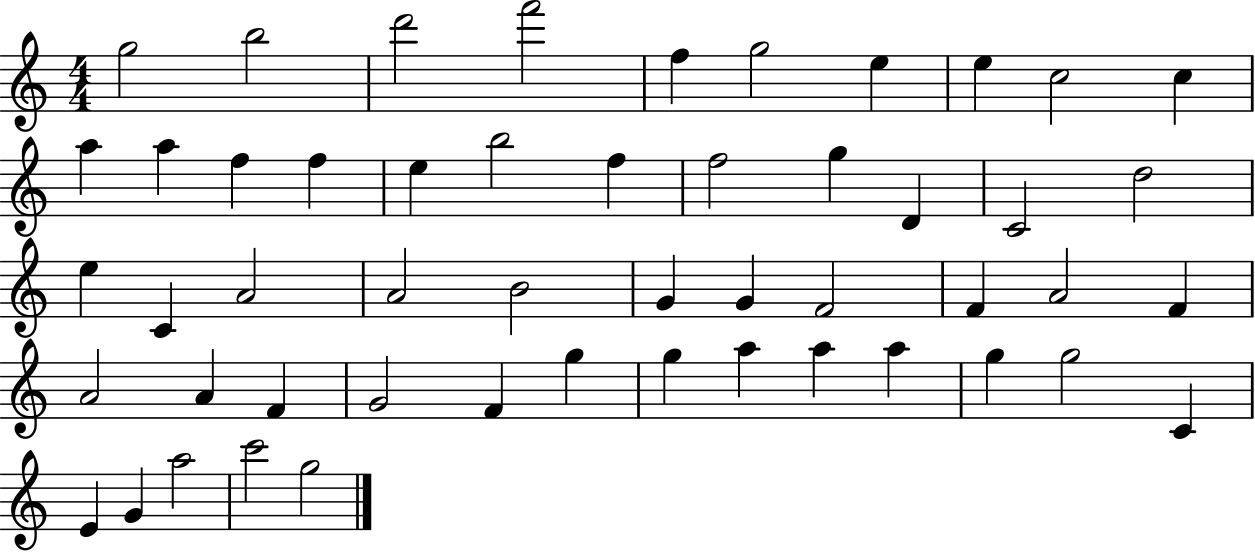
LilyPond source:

{
  \clef treble
  \numericTimeSignature
  \time 4/4
  \key c \major
  g''2 b''2 | d'''2 f'''2 | f''4 g''2 e''4 | e''4 c''2 c''4 | \break a''4 a''4 f''4 f''4 | e''4 b''2 f''4 | f''2 g''4 d'4 | c'2 d''2 | \break e''4 c'4 a'2 | a'2 b'2 | g'4 g'4 f'2 | f'4 a'2 f'4 | \break a'2 a'4 f'4 | g'2 f'4 g''4 | g''4 a''4 a''4 a''4 | g''4 g''2 c'4 | \break e'4 g'4 a''2 | c'''2 g''2 | \bar "|."
}